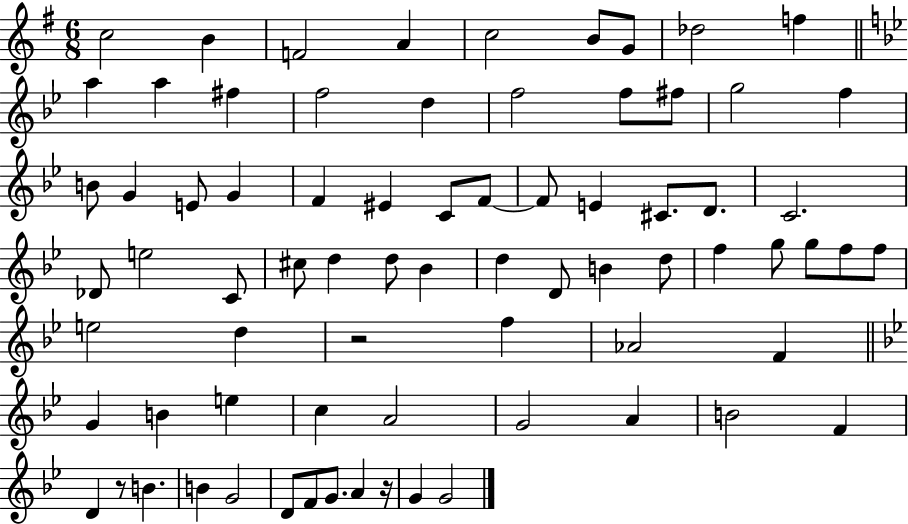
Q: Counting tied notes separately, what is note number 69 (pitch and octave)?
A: G4